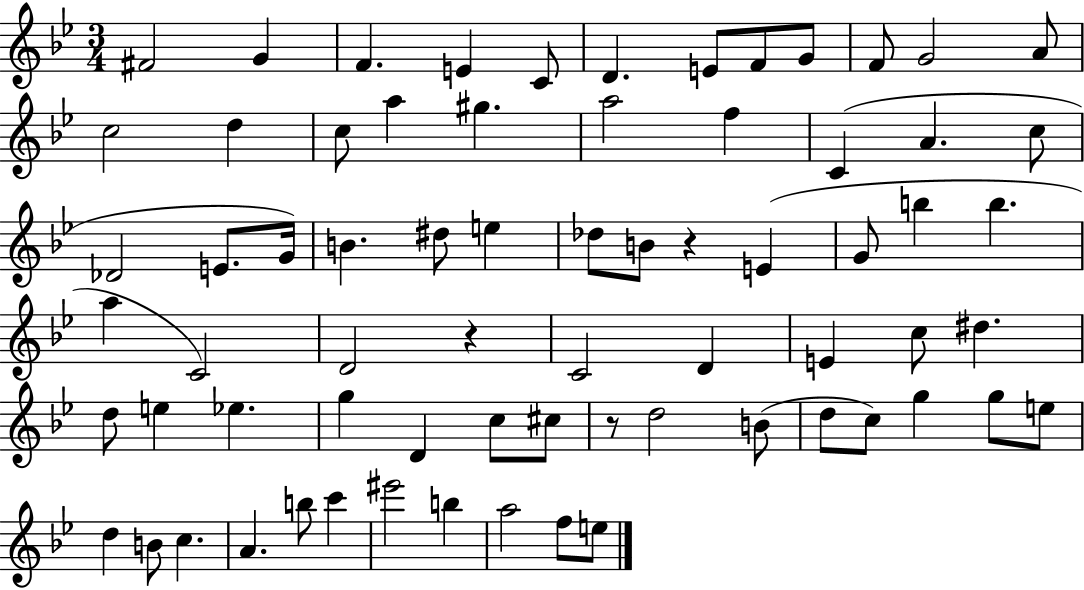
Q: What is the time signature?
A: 3/4